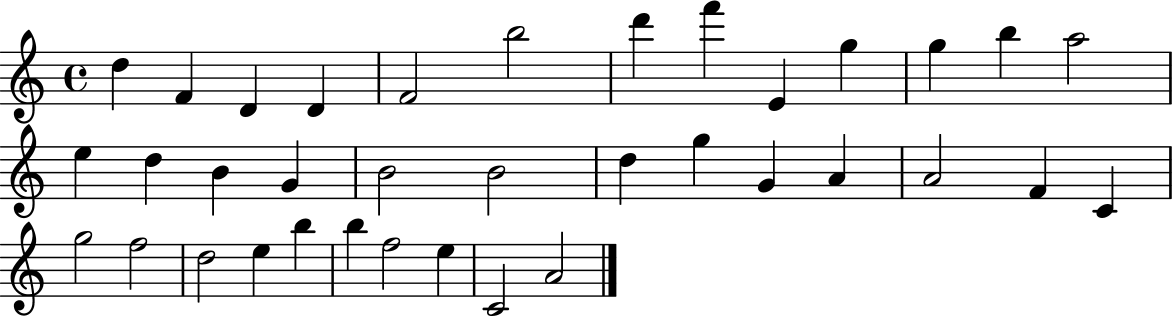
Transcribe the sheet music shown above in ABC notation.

X:1
T:
M:C
L:1/8
K:C
d2 F2 D2 D2 | F4 b4 | d'2 f'2 E2 g2 | g2 b2 a4 |
e2 d2 B2 G2 | B4 B4 | d2 g2 G2 A2 | A4 F2 C2 |
g4 f4 | d4 e2 b2 | b2 f4 e2 | C4 A4 |]